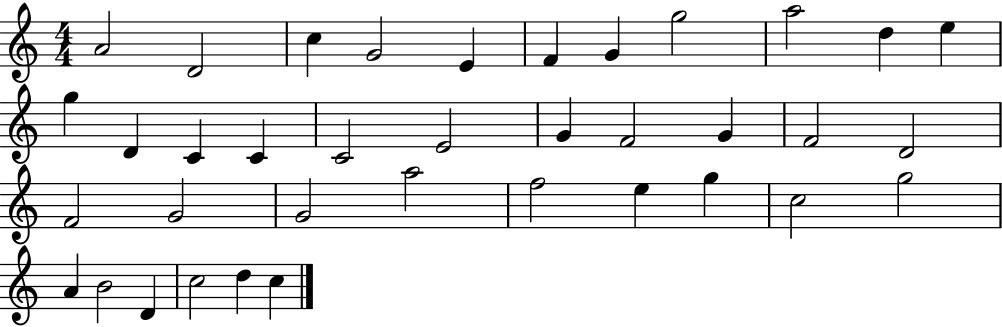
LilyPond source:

{
  \clef treble
  \numericTimeSignature
  \time 4/4
  \key c \major
  a'2 d'2 | c''4 g'2 e'4 | f'4 g'4 g''2 | a''2 d''4 e''4 | \break g''4 d'4 c'4 c'4 | c'2 e'2 | g'4 f'2 g'4 | f'2 d'2 | \break f'2 g'2 | g'2 a''2 | f''2 e''4 g''4 | c''2 g''2 | \break a'4 b'2 d'4 | c''2 d''4 c''4 | \bar "|."
}